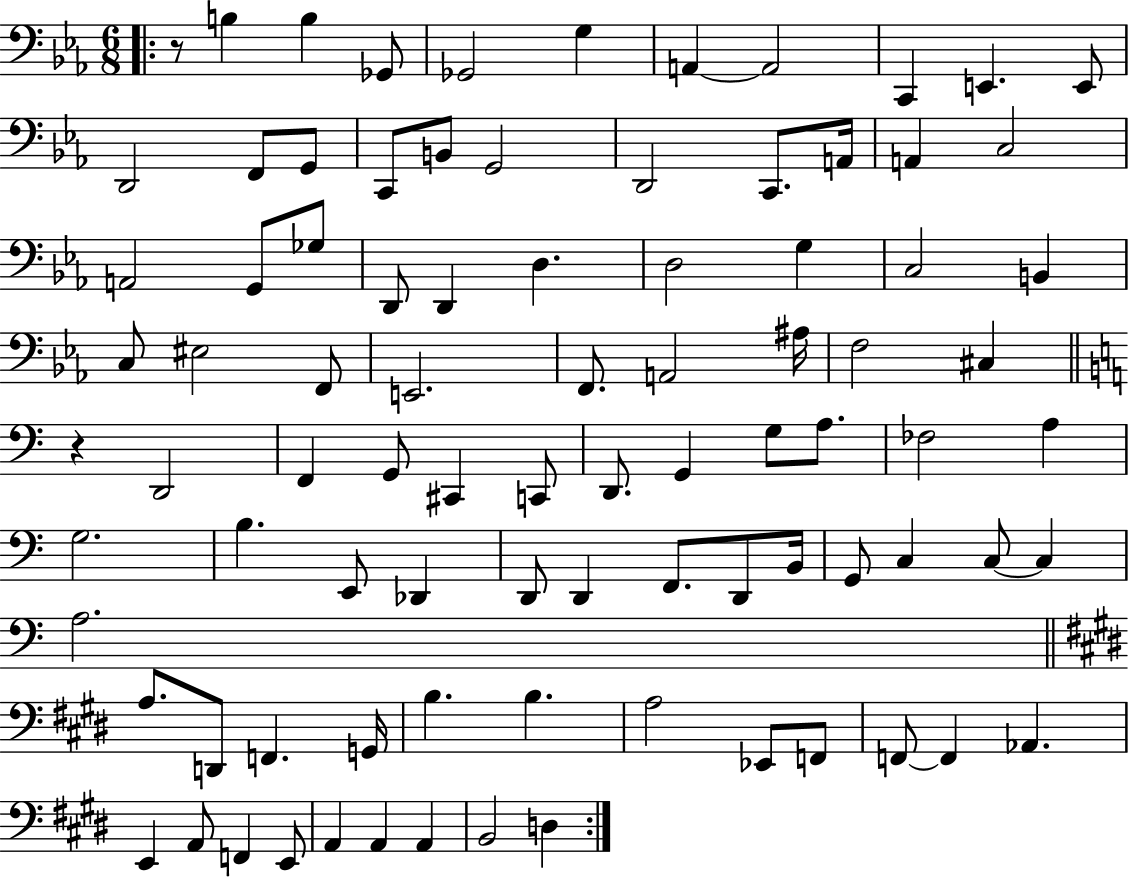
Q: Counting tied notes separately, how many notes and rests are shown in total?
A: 88